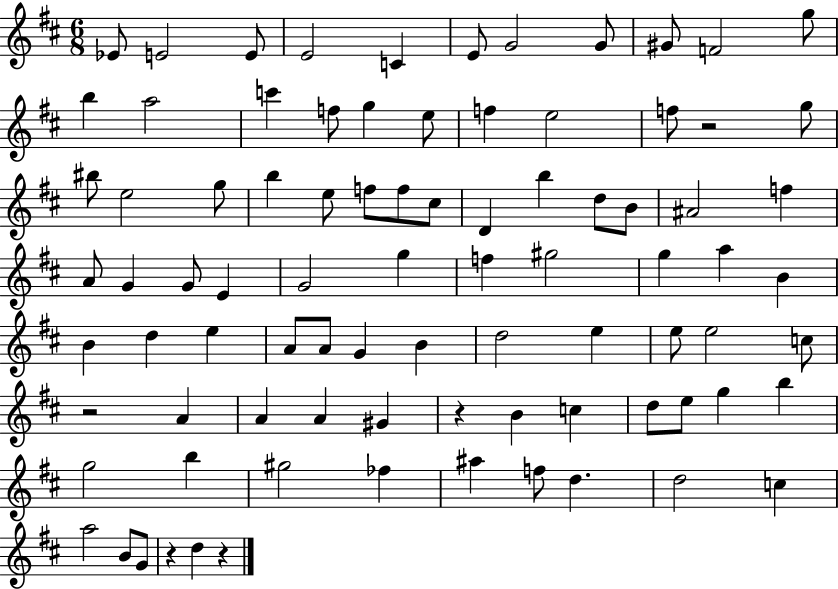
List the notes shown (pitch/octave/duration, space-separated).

Eb4/e E4/h E4/e E4/h C4/q E4/e G4/h G4/e G#4/e F4/h G5/e B5/q A5/h C6/q F5/e G5/q E5/e F5/q E5/h F5/e R/h G5/e B#5/e E5/h G5/e B5/q E5/e F5/e F5/e C#5/e D4/q B5/q D5/e B4/e A#4/h F5/q A4/e G4/q G4/e E4/q G4/h G5/q F5/q G#5/h G5/q A5/q B4/q B4/q D5/q E5/q A4/e A4/e G4/q B4/q D5/h E5/q E5/e E5/h C5/e R/h A4/q A4/q A4/q G#4/q R/q B4/q C5/q D5/e E5/e G5/q B5/q G5/h B5/q G#5/h Fb5/q A#5/q F5/e D5/q. D5/h C5/q A5/h B4/e G4/e R/q D5/q R/q